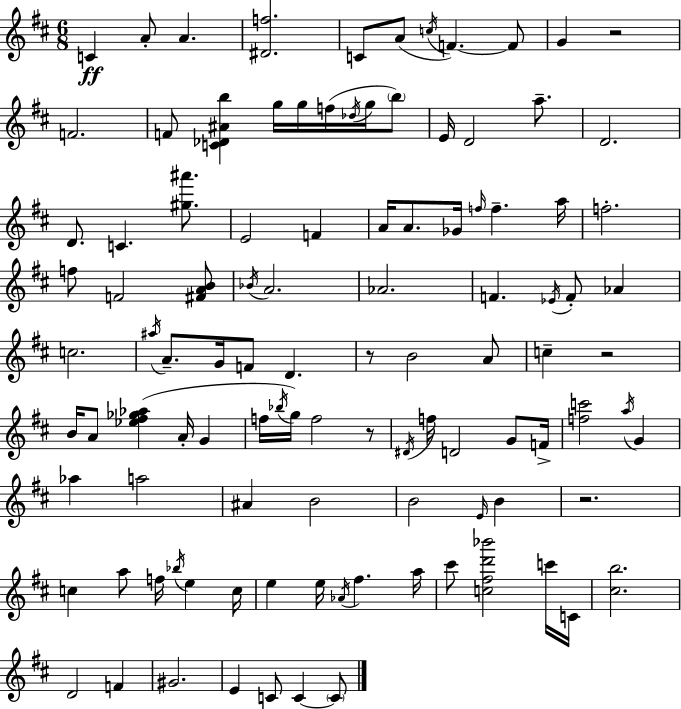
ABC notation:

X:1
T:
M:6/8
L:1/8
K:D
!ff!=C2 .A A3 | [^D=f]6 | =C (A {/=c/2} =F3-) =F | G2 z4 |
=F6 | =F [=C_D^Ab]2 g/2 g/2 (=f/2 {/_d/2} g/2 b) | E/2 D4 !tenuto!a3/2 | D6 |
D3/2 =C3 [^g^a']3/2 | E4 =F2 | A/2 A3/2 _G/2 {=f/2} !tenuto!=f3 a/2 | .=f6 |
=f =F4 [^FAB] | {/_B/2} A6 | _A6 | =F3 {/_E/2} .=F _A2 |
=c6 | {/^a/2} !tenuto!=A3/2 G/2 =F D3 | z B4 A | !tenuto!=c2 z4 |
B/2 A ([_ef_g_a]2 .=A/2 =G2 | =f/2 {/_b/2} g/2) =f4 z | {/^D/2} =f/2 =D4 G !accent!=F/2 | [=f=c']4 {/a/2} G2 |
_a2 =a4 | ^A2 B4 | B4 {E/2} B2 | z6 |
=c2 a =f/2 {/_b/2} e2 =c/2 | e2 e/2 {/_A/2} f3 =a/2 | c' [=cfd'_b']4 =c'/2 =C/2 | [cb]6 |
D4 =F2 | ^G6 | E2 =C =C2- =C |]